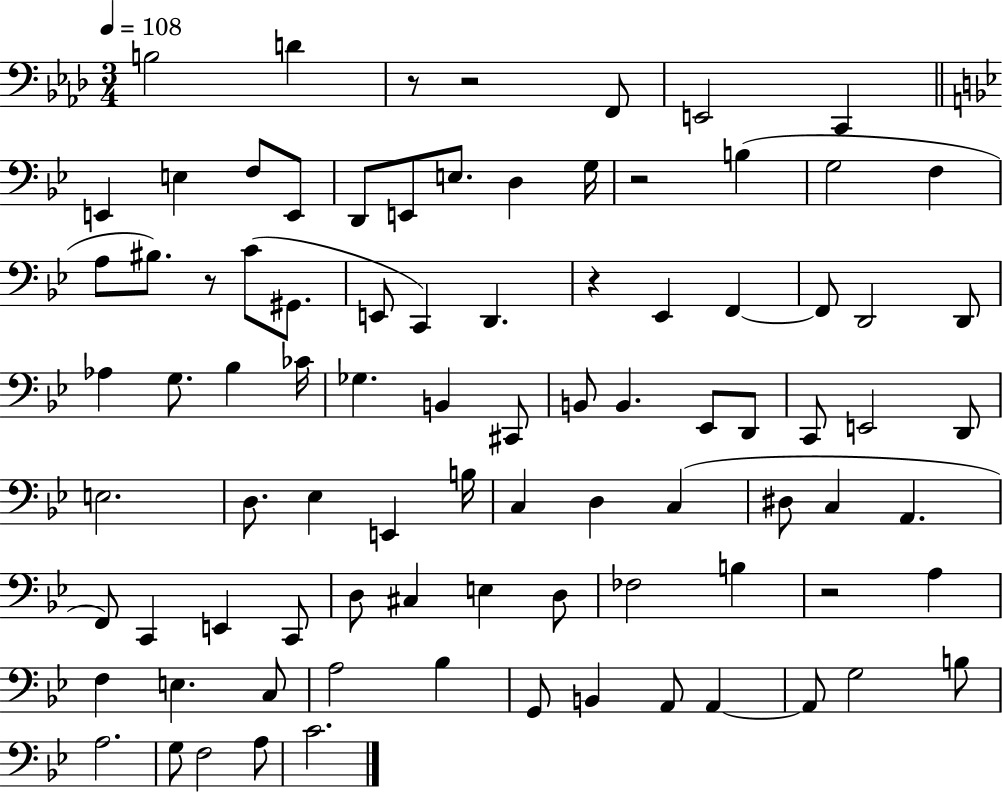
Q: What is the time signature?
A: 3/4